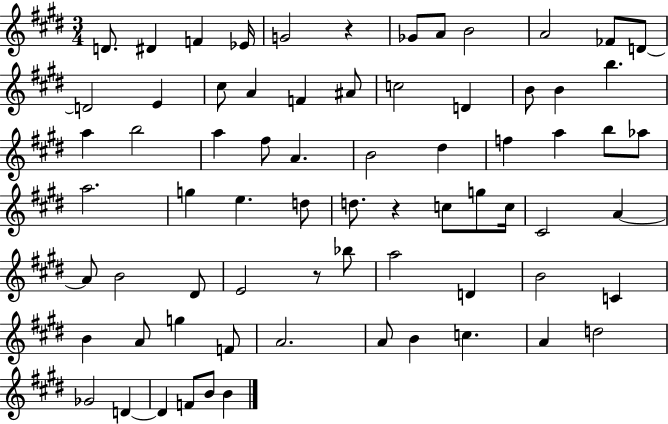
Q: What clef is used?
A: treble